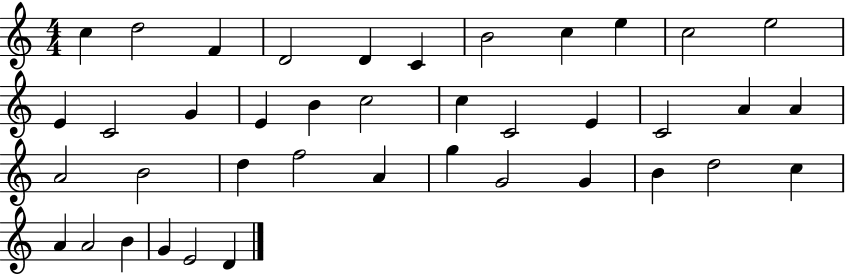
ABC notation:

X:1
T:
M:4/4
L:1/8
K:C
c2 d4 F2 | D4 D2 C2 | B4 c2 e2 | c4 e4 |
E2 C4 G2 | E2 B2 c4 | c2 C4 E2 | C4 A2 A2 |
A4 B4 | d2 f4 A2 | g2 G4 G2 | B2 d4 c2 |
A2 A4 B2 | G2 E4 D2 |]